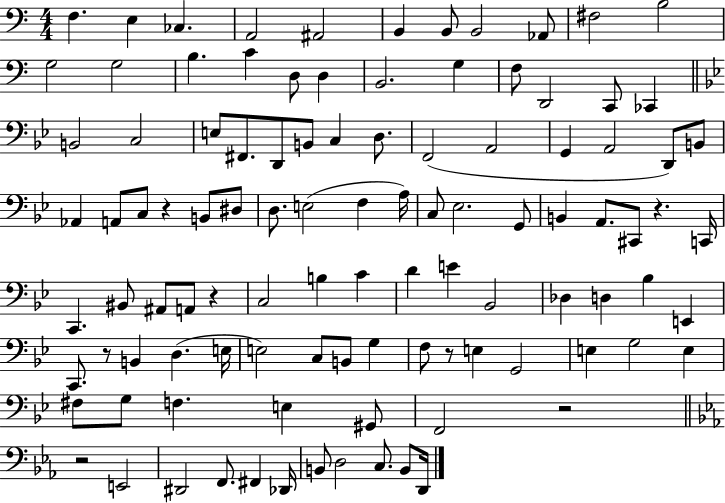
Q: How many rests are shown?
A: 7